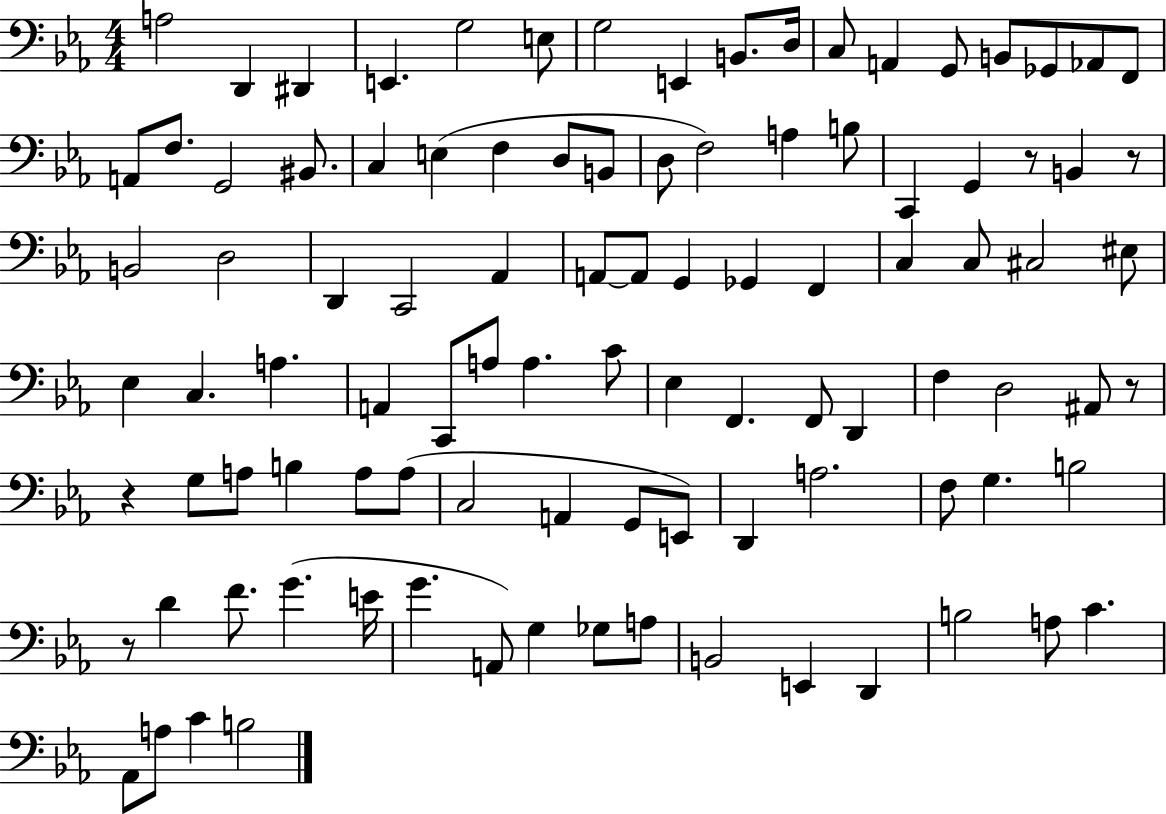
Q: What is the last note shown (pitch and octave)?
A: B3